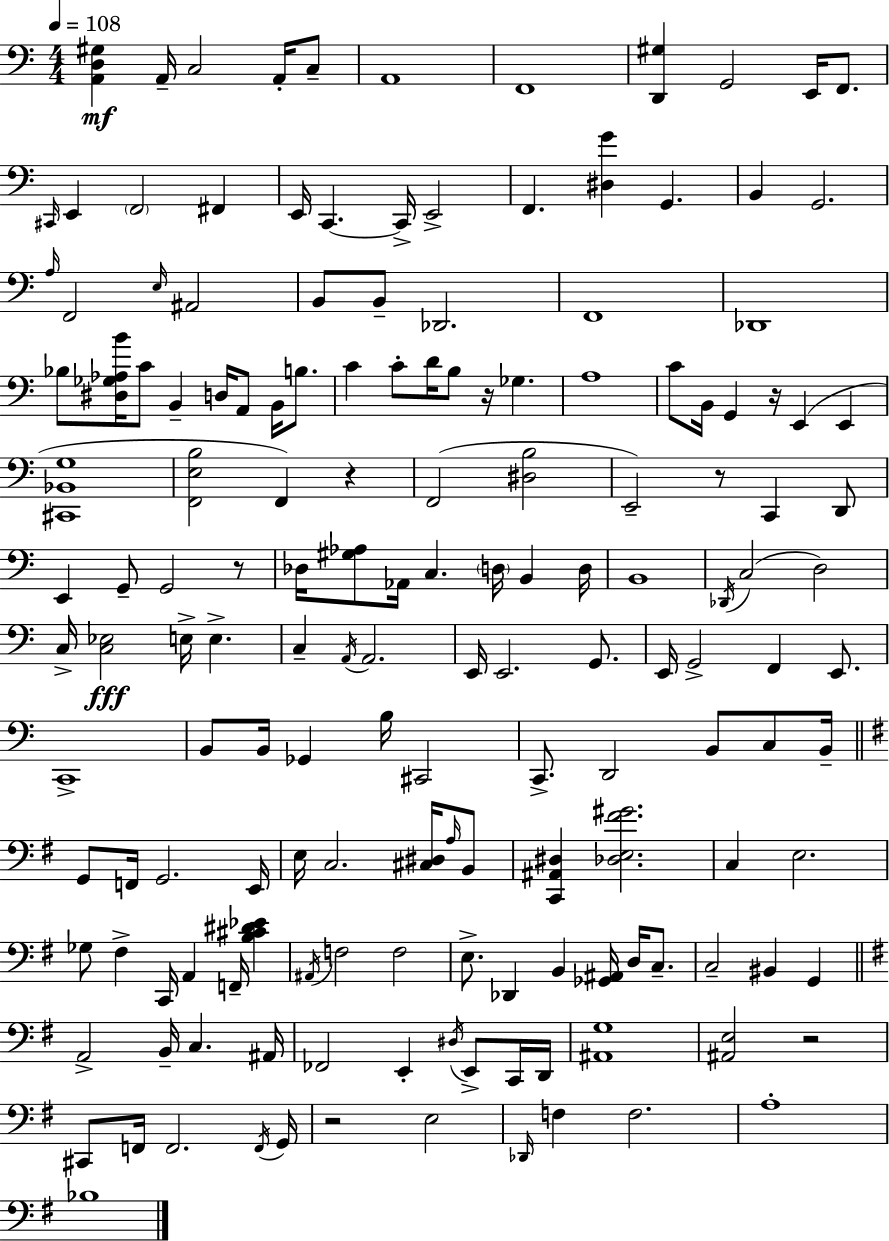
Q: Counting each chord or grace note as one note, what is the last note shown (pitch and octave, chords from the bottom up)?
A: Bb3